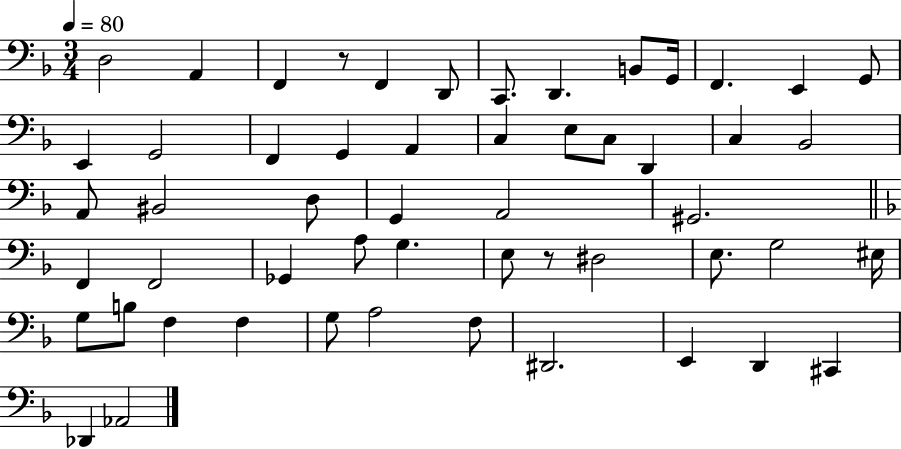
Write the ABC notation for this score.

X:1
T:
M:3/4
L:1/8
Q:1/4=80
K:F clef=bass
D,4 A,,2 | F,,2 z F,,2 D,, | C,,3/2 D,,3 =B,, G,,/2 | F,,3 E,,2 G,, |
E,,2 G,,4 | F,,2 G,,2 A,,2 | C,2 E, C, D,,2 | C,2 B,,4 |
A,, ^B,,4 D, | G,,2 A,,4 | ^G,,6 ||
K:F clef=bass
F,,2 F,,4 | _G,,2 A, =G,3 | E, z ^D,4 | E,3/2 G,4 ^E,/2 |
G, =B, F,2 F,2 | G, A,4 F, | ^D,,6 | E,,2 D,,2 ^C,,2 |
_D,,2 _A,,4 |]